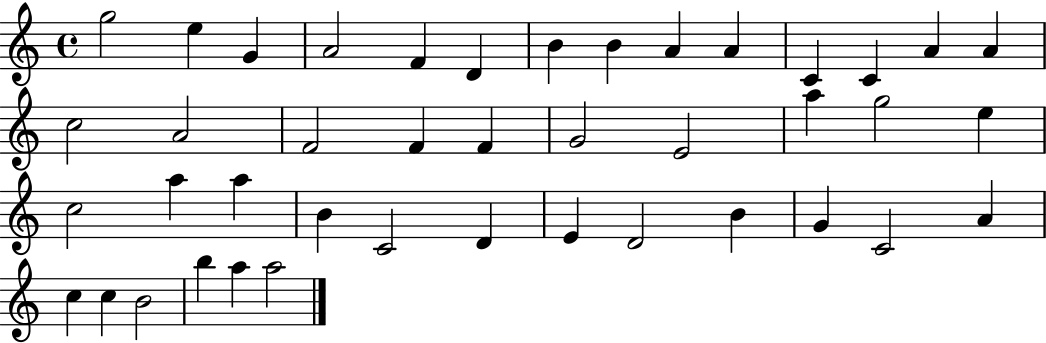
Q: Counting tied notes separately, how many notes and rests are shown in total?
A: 42